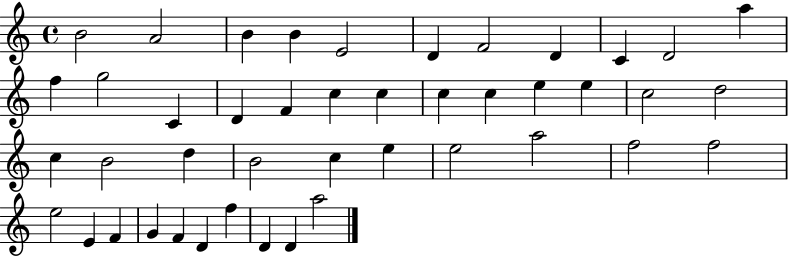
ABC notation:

X:1
T:
M:C
L:1/8
K:C
B4 A4 | B2 B2 E4 | D2 F4 D2 | C2 D4 a2 |
f2 g4 C2 | D2 F2 c2 c2 | c2 c2 e2 e2 | c4 d4 |
c2 B4 d2 | B4 c2 e2 | e4 a4 | f4 f4 |
e4 E2 F2 | G2 F2 D2 f2 | D2 D2 a4 |]